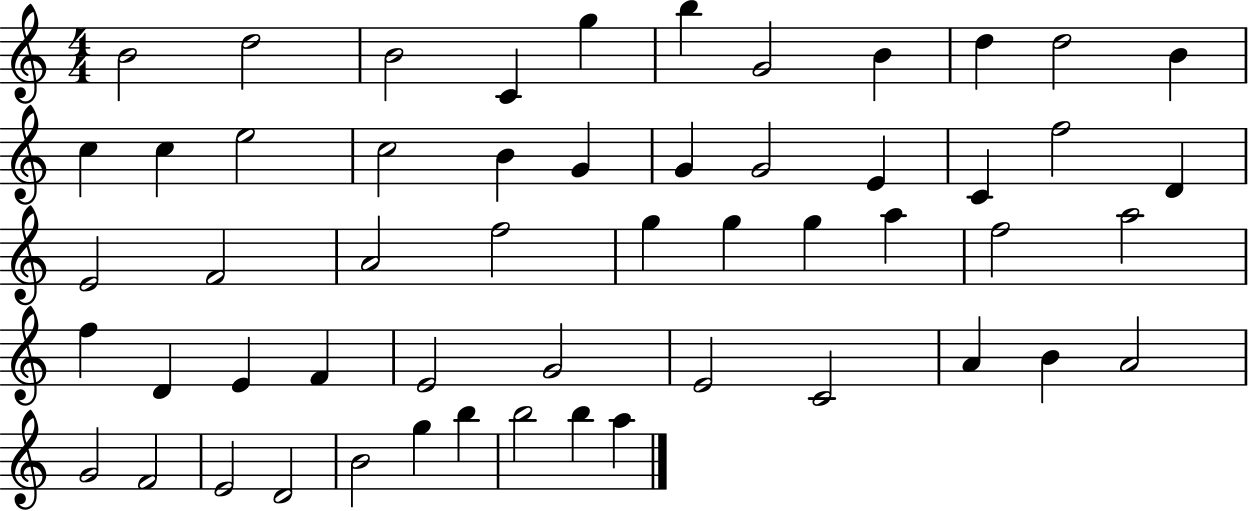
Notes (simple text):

B4/h D5/h B4/h C4/q G5/q B5/q G4/h B4/q D5/q D5/h B4/q C5/q C5/q E5/h C5/h B4/q G4/q G4/q G4/h E4/q C4/q F5/h D4/q E4/h F4/h A4/h F5/h G5/q G5/q G5/q A5/q F5/h A5/h F5/q D4/q E4/q F4/q E4/h G4/h E4/h C4/h A4/q B4/q A4/h G4/h F4/h E4/h D4/h B4/h G5/q B5/q B5/h B5/q A5/q